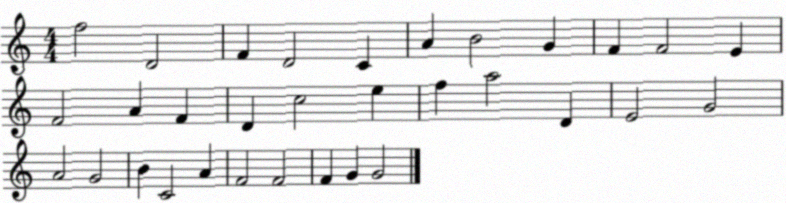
X:1
T:
M:4/4
L:1/8
K:C
f4 D4 | F2 D4 C2 | A2 B4 G2 | F2 F4 E2 |
F4 A2 F2 | D2 c4 e2 | f2 a4 D2 | E4 G4 |
A4 G4 | B2 C4 A2 | F4 F4 | F2 G2 G4 |]